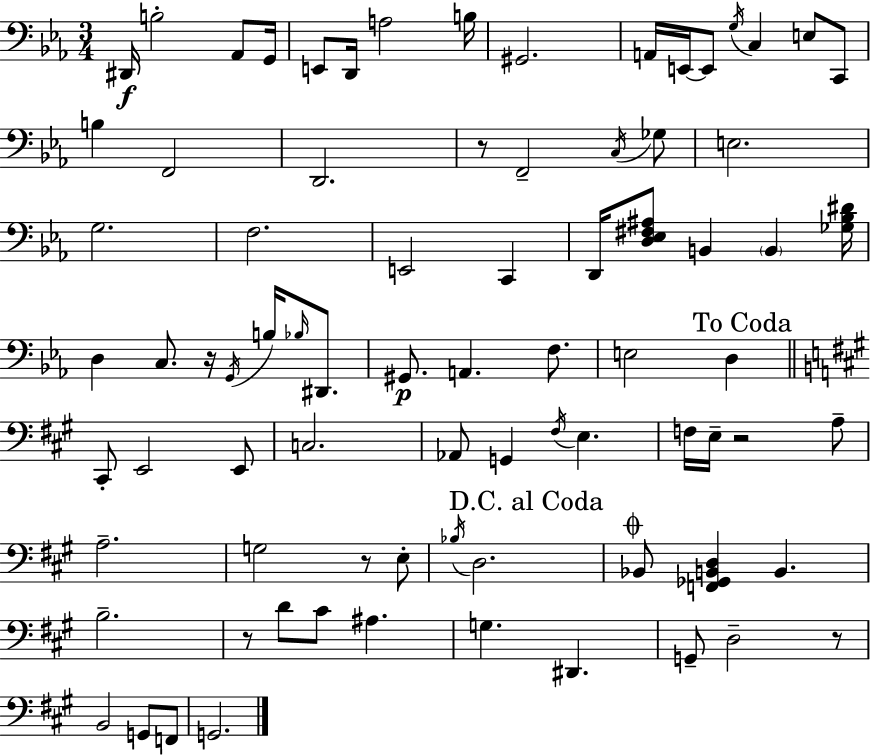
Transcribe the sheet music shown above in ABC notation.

X:1
T:
M:3/4
L:1/8
K:Eb clef=bass
!f!^D,,/2 .=B,4 A,, G,,/2 | =E,, D,,/2 =A,4 =B,/2 | ^G,,6 | =A,,/2 =E,,/2- =E,, {/G,/2} C,2 =E, C,, |
=B,2 F,,4 | D,,6 | z !tenuto!F,,4 {/C,/2} _G, | =E,6 |
G,6 | F,6 | =E,,4 C,,2 | D,,/2 [D,E,^F,^A,] =B,,2 =B,,2 [_G,_B,^D]/2 |
D,2 C,3/2 z/2 {/G,,/2} =B,/2 {_B,/2} ^D,,3/2 | !p!^G,,3/2 =A,,3 F,3/2 | =E,4 D,2 "^To Coda"||
K:A clef=bass
.C,, E,,4 E,, | =C,6 | _A,, =G,,2 {/F,/2} E,3 | =F,/2 !tenuto!E,/2 z4 !tenuto!A, |
!tenuto!A,6 | =G,4 z .E, | {/_B,/2} D,6 "^D.C. al Coda"| !coda!_B,, [=F,,_G,,=B,,D,]2 =B,,3 |
!tenuto!B,6 | z D C ^A,3 | =G,3 ^D,,3 | !tenuto!=G,, !tenuto!D,4 z |
B,,4 =G,, =F,, | =G,,6 |]